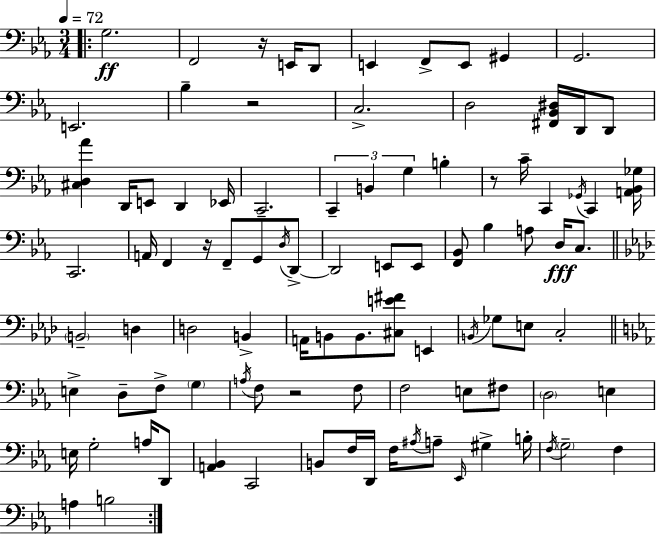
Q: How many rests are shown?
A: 5